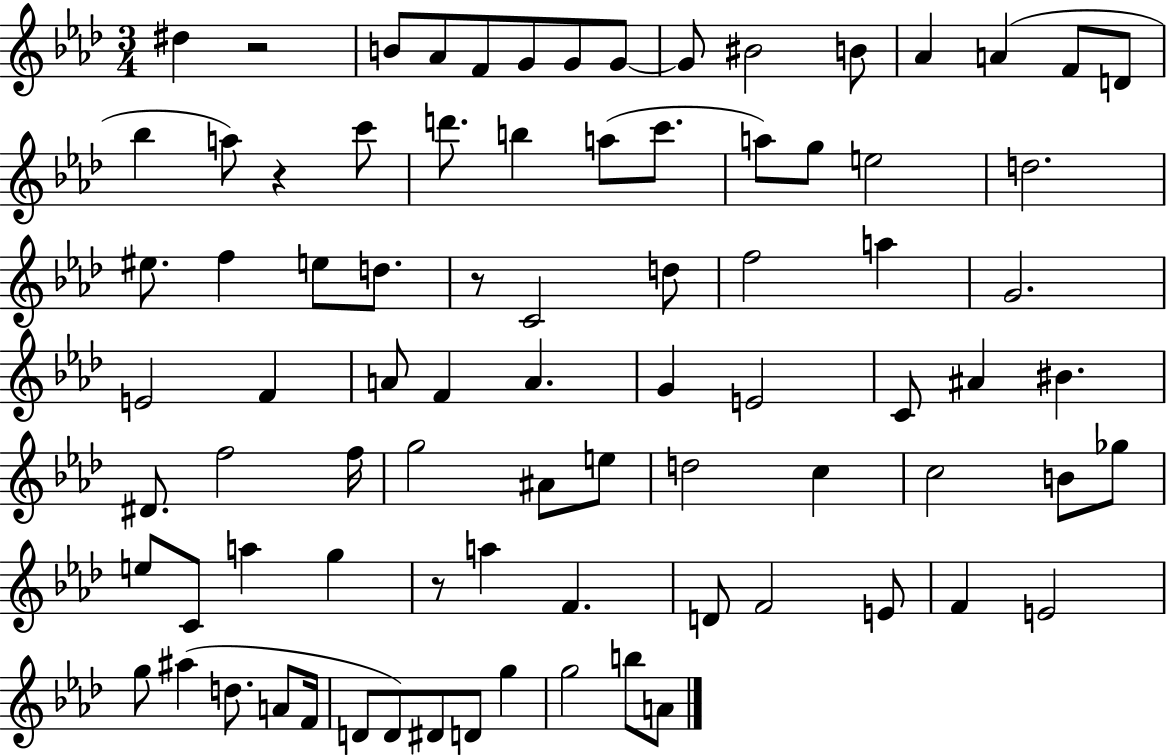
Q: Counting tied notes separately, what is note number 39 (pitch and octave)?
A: A4